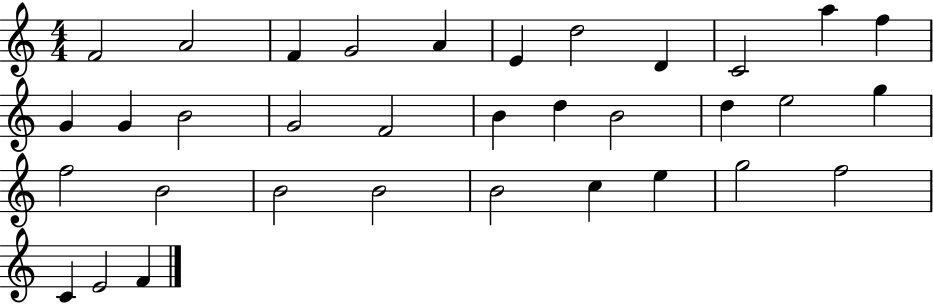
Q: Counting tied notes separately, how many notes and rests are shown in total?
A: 34